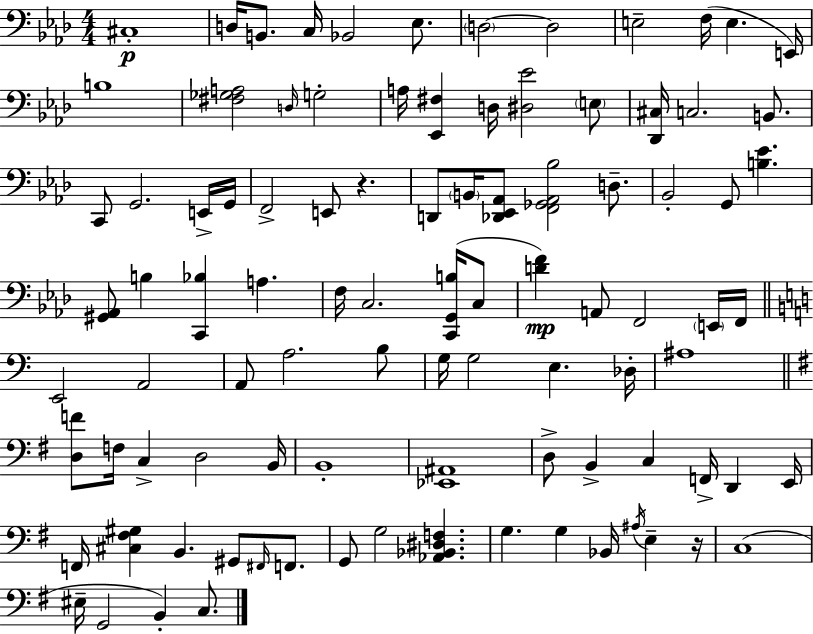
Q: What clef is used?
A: bass